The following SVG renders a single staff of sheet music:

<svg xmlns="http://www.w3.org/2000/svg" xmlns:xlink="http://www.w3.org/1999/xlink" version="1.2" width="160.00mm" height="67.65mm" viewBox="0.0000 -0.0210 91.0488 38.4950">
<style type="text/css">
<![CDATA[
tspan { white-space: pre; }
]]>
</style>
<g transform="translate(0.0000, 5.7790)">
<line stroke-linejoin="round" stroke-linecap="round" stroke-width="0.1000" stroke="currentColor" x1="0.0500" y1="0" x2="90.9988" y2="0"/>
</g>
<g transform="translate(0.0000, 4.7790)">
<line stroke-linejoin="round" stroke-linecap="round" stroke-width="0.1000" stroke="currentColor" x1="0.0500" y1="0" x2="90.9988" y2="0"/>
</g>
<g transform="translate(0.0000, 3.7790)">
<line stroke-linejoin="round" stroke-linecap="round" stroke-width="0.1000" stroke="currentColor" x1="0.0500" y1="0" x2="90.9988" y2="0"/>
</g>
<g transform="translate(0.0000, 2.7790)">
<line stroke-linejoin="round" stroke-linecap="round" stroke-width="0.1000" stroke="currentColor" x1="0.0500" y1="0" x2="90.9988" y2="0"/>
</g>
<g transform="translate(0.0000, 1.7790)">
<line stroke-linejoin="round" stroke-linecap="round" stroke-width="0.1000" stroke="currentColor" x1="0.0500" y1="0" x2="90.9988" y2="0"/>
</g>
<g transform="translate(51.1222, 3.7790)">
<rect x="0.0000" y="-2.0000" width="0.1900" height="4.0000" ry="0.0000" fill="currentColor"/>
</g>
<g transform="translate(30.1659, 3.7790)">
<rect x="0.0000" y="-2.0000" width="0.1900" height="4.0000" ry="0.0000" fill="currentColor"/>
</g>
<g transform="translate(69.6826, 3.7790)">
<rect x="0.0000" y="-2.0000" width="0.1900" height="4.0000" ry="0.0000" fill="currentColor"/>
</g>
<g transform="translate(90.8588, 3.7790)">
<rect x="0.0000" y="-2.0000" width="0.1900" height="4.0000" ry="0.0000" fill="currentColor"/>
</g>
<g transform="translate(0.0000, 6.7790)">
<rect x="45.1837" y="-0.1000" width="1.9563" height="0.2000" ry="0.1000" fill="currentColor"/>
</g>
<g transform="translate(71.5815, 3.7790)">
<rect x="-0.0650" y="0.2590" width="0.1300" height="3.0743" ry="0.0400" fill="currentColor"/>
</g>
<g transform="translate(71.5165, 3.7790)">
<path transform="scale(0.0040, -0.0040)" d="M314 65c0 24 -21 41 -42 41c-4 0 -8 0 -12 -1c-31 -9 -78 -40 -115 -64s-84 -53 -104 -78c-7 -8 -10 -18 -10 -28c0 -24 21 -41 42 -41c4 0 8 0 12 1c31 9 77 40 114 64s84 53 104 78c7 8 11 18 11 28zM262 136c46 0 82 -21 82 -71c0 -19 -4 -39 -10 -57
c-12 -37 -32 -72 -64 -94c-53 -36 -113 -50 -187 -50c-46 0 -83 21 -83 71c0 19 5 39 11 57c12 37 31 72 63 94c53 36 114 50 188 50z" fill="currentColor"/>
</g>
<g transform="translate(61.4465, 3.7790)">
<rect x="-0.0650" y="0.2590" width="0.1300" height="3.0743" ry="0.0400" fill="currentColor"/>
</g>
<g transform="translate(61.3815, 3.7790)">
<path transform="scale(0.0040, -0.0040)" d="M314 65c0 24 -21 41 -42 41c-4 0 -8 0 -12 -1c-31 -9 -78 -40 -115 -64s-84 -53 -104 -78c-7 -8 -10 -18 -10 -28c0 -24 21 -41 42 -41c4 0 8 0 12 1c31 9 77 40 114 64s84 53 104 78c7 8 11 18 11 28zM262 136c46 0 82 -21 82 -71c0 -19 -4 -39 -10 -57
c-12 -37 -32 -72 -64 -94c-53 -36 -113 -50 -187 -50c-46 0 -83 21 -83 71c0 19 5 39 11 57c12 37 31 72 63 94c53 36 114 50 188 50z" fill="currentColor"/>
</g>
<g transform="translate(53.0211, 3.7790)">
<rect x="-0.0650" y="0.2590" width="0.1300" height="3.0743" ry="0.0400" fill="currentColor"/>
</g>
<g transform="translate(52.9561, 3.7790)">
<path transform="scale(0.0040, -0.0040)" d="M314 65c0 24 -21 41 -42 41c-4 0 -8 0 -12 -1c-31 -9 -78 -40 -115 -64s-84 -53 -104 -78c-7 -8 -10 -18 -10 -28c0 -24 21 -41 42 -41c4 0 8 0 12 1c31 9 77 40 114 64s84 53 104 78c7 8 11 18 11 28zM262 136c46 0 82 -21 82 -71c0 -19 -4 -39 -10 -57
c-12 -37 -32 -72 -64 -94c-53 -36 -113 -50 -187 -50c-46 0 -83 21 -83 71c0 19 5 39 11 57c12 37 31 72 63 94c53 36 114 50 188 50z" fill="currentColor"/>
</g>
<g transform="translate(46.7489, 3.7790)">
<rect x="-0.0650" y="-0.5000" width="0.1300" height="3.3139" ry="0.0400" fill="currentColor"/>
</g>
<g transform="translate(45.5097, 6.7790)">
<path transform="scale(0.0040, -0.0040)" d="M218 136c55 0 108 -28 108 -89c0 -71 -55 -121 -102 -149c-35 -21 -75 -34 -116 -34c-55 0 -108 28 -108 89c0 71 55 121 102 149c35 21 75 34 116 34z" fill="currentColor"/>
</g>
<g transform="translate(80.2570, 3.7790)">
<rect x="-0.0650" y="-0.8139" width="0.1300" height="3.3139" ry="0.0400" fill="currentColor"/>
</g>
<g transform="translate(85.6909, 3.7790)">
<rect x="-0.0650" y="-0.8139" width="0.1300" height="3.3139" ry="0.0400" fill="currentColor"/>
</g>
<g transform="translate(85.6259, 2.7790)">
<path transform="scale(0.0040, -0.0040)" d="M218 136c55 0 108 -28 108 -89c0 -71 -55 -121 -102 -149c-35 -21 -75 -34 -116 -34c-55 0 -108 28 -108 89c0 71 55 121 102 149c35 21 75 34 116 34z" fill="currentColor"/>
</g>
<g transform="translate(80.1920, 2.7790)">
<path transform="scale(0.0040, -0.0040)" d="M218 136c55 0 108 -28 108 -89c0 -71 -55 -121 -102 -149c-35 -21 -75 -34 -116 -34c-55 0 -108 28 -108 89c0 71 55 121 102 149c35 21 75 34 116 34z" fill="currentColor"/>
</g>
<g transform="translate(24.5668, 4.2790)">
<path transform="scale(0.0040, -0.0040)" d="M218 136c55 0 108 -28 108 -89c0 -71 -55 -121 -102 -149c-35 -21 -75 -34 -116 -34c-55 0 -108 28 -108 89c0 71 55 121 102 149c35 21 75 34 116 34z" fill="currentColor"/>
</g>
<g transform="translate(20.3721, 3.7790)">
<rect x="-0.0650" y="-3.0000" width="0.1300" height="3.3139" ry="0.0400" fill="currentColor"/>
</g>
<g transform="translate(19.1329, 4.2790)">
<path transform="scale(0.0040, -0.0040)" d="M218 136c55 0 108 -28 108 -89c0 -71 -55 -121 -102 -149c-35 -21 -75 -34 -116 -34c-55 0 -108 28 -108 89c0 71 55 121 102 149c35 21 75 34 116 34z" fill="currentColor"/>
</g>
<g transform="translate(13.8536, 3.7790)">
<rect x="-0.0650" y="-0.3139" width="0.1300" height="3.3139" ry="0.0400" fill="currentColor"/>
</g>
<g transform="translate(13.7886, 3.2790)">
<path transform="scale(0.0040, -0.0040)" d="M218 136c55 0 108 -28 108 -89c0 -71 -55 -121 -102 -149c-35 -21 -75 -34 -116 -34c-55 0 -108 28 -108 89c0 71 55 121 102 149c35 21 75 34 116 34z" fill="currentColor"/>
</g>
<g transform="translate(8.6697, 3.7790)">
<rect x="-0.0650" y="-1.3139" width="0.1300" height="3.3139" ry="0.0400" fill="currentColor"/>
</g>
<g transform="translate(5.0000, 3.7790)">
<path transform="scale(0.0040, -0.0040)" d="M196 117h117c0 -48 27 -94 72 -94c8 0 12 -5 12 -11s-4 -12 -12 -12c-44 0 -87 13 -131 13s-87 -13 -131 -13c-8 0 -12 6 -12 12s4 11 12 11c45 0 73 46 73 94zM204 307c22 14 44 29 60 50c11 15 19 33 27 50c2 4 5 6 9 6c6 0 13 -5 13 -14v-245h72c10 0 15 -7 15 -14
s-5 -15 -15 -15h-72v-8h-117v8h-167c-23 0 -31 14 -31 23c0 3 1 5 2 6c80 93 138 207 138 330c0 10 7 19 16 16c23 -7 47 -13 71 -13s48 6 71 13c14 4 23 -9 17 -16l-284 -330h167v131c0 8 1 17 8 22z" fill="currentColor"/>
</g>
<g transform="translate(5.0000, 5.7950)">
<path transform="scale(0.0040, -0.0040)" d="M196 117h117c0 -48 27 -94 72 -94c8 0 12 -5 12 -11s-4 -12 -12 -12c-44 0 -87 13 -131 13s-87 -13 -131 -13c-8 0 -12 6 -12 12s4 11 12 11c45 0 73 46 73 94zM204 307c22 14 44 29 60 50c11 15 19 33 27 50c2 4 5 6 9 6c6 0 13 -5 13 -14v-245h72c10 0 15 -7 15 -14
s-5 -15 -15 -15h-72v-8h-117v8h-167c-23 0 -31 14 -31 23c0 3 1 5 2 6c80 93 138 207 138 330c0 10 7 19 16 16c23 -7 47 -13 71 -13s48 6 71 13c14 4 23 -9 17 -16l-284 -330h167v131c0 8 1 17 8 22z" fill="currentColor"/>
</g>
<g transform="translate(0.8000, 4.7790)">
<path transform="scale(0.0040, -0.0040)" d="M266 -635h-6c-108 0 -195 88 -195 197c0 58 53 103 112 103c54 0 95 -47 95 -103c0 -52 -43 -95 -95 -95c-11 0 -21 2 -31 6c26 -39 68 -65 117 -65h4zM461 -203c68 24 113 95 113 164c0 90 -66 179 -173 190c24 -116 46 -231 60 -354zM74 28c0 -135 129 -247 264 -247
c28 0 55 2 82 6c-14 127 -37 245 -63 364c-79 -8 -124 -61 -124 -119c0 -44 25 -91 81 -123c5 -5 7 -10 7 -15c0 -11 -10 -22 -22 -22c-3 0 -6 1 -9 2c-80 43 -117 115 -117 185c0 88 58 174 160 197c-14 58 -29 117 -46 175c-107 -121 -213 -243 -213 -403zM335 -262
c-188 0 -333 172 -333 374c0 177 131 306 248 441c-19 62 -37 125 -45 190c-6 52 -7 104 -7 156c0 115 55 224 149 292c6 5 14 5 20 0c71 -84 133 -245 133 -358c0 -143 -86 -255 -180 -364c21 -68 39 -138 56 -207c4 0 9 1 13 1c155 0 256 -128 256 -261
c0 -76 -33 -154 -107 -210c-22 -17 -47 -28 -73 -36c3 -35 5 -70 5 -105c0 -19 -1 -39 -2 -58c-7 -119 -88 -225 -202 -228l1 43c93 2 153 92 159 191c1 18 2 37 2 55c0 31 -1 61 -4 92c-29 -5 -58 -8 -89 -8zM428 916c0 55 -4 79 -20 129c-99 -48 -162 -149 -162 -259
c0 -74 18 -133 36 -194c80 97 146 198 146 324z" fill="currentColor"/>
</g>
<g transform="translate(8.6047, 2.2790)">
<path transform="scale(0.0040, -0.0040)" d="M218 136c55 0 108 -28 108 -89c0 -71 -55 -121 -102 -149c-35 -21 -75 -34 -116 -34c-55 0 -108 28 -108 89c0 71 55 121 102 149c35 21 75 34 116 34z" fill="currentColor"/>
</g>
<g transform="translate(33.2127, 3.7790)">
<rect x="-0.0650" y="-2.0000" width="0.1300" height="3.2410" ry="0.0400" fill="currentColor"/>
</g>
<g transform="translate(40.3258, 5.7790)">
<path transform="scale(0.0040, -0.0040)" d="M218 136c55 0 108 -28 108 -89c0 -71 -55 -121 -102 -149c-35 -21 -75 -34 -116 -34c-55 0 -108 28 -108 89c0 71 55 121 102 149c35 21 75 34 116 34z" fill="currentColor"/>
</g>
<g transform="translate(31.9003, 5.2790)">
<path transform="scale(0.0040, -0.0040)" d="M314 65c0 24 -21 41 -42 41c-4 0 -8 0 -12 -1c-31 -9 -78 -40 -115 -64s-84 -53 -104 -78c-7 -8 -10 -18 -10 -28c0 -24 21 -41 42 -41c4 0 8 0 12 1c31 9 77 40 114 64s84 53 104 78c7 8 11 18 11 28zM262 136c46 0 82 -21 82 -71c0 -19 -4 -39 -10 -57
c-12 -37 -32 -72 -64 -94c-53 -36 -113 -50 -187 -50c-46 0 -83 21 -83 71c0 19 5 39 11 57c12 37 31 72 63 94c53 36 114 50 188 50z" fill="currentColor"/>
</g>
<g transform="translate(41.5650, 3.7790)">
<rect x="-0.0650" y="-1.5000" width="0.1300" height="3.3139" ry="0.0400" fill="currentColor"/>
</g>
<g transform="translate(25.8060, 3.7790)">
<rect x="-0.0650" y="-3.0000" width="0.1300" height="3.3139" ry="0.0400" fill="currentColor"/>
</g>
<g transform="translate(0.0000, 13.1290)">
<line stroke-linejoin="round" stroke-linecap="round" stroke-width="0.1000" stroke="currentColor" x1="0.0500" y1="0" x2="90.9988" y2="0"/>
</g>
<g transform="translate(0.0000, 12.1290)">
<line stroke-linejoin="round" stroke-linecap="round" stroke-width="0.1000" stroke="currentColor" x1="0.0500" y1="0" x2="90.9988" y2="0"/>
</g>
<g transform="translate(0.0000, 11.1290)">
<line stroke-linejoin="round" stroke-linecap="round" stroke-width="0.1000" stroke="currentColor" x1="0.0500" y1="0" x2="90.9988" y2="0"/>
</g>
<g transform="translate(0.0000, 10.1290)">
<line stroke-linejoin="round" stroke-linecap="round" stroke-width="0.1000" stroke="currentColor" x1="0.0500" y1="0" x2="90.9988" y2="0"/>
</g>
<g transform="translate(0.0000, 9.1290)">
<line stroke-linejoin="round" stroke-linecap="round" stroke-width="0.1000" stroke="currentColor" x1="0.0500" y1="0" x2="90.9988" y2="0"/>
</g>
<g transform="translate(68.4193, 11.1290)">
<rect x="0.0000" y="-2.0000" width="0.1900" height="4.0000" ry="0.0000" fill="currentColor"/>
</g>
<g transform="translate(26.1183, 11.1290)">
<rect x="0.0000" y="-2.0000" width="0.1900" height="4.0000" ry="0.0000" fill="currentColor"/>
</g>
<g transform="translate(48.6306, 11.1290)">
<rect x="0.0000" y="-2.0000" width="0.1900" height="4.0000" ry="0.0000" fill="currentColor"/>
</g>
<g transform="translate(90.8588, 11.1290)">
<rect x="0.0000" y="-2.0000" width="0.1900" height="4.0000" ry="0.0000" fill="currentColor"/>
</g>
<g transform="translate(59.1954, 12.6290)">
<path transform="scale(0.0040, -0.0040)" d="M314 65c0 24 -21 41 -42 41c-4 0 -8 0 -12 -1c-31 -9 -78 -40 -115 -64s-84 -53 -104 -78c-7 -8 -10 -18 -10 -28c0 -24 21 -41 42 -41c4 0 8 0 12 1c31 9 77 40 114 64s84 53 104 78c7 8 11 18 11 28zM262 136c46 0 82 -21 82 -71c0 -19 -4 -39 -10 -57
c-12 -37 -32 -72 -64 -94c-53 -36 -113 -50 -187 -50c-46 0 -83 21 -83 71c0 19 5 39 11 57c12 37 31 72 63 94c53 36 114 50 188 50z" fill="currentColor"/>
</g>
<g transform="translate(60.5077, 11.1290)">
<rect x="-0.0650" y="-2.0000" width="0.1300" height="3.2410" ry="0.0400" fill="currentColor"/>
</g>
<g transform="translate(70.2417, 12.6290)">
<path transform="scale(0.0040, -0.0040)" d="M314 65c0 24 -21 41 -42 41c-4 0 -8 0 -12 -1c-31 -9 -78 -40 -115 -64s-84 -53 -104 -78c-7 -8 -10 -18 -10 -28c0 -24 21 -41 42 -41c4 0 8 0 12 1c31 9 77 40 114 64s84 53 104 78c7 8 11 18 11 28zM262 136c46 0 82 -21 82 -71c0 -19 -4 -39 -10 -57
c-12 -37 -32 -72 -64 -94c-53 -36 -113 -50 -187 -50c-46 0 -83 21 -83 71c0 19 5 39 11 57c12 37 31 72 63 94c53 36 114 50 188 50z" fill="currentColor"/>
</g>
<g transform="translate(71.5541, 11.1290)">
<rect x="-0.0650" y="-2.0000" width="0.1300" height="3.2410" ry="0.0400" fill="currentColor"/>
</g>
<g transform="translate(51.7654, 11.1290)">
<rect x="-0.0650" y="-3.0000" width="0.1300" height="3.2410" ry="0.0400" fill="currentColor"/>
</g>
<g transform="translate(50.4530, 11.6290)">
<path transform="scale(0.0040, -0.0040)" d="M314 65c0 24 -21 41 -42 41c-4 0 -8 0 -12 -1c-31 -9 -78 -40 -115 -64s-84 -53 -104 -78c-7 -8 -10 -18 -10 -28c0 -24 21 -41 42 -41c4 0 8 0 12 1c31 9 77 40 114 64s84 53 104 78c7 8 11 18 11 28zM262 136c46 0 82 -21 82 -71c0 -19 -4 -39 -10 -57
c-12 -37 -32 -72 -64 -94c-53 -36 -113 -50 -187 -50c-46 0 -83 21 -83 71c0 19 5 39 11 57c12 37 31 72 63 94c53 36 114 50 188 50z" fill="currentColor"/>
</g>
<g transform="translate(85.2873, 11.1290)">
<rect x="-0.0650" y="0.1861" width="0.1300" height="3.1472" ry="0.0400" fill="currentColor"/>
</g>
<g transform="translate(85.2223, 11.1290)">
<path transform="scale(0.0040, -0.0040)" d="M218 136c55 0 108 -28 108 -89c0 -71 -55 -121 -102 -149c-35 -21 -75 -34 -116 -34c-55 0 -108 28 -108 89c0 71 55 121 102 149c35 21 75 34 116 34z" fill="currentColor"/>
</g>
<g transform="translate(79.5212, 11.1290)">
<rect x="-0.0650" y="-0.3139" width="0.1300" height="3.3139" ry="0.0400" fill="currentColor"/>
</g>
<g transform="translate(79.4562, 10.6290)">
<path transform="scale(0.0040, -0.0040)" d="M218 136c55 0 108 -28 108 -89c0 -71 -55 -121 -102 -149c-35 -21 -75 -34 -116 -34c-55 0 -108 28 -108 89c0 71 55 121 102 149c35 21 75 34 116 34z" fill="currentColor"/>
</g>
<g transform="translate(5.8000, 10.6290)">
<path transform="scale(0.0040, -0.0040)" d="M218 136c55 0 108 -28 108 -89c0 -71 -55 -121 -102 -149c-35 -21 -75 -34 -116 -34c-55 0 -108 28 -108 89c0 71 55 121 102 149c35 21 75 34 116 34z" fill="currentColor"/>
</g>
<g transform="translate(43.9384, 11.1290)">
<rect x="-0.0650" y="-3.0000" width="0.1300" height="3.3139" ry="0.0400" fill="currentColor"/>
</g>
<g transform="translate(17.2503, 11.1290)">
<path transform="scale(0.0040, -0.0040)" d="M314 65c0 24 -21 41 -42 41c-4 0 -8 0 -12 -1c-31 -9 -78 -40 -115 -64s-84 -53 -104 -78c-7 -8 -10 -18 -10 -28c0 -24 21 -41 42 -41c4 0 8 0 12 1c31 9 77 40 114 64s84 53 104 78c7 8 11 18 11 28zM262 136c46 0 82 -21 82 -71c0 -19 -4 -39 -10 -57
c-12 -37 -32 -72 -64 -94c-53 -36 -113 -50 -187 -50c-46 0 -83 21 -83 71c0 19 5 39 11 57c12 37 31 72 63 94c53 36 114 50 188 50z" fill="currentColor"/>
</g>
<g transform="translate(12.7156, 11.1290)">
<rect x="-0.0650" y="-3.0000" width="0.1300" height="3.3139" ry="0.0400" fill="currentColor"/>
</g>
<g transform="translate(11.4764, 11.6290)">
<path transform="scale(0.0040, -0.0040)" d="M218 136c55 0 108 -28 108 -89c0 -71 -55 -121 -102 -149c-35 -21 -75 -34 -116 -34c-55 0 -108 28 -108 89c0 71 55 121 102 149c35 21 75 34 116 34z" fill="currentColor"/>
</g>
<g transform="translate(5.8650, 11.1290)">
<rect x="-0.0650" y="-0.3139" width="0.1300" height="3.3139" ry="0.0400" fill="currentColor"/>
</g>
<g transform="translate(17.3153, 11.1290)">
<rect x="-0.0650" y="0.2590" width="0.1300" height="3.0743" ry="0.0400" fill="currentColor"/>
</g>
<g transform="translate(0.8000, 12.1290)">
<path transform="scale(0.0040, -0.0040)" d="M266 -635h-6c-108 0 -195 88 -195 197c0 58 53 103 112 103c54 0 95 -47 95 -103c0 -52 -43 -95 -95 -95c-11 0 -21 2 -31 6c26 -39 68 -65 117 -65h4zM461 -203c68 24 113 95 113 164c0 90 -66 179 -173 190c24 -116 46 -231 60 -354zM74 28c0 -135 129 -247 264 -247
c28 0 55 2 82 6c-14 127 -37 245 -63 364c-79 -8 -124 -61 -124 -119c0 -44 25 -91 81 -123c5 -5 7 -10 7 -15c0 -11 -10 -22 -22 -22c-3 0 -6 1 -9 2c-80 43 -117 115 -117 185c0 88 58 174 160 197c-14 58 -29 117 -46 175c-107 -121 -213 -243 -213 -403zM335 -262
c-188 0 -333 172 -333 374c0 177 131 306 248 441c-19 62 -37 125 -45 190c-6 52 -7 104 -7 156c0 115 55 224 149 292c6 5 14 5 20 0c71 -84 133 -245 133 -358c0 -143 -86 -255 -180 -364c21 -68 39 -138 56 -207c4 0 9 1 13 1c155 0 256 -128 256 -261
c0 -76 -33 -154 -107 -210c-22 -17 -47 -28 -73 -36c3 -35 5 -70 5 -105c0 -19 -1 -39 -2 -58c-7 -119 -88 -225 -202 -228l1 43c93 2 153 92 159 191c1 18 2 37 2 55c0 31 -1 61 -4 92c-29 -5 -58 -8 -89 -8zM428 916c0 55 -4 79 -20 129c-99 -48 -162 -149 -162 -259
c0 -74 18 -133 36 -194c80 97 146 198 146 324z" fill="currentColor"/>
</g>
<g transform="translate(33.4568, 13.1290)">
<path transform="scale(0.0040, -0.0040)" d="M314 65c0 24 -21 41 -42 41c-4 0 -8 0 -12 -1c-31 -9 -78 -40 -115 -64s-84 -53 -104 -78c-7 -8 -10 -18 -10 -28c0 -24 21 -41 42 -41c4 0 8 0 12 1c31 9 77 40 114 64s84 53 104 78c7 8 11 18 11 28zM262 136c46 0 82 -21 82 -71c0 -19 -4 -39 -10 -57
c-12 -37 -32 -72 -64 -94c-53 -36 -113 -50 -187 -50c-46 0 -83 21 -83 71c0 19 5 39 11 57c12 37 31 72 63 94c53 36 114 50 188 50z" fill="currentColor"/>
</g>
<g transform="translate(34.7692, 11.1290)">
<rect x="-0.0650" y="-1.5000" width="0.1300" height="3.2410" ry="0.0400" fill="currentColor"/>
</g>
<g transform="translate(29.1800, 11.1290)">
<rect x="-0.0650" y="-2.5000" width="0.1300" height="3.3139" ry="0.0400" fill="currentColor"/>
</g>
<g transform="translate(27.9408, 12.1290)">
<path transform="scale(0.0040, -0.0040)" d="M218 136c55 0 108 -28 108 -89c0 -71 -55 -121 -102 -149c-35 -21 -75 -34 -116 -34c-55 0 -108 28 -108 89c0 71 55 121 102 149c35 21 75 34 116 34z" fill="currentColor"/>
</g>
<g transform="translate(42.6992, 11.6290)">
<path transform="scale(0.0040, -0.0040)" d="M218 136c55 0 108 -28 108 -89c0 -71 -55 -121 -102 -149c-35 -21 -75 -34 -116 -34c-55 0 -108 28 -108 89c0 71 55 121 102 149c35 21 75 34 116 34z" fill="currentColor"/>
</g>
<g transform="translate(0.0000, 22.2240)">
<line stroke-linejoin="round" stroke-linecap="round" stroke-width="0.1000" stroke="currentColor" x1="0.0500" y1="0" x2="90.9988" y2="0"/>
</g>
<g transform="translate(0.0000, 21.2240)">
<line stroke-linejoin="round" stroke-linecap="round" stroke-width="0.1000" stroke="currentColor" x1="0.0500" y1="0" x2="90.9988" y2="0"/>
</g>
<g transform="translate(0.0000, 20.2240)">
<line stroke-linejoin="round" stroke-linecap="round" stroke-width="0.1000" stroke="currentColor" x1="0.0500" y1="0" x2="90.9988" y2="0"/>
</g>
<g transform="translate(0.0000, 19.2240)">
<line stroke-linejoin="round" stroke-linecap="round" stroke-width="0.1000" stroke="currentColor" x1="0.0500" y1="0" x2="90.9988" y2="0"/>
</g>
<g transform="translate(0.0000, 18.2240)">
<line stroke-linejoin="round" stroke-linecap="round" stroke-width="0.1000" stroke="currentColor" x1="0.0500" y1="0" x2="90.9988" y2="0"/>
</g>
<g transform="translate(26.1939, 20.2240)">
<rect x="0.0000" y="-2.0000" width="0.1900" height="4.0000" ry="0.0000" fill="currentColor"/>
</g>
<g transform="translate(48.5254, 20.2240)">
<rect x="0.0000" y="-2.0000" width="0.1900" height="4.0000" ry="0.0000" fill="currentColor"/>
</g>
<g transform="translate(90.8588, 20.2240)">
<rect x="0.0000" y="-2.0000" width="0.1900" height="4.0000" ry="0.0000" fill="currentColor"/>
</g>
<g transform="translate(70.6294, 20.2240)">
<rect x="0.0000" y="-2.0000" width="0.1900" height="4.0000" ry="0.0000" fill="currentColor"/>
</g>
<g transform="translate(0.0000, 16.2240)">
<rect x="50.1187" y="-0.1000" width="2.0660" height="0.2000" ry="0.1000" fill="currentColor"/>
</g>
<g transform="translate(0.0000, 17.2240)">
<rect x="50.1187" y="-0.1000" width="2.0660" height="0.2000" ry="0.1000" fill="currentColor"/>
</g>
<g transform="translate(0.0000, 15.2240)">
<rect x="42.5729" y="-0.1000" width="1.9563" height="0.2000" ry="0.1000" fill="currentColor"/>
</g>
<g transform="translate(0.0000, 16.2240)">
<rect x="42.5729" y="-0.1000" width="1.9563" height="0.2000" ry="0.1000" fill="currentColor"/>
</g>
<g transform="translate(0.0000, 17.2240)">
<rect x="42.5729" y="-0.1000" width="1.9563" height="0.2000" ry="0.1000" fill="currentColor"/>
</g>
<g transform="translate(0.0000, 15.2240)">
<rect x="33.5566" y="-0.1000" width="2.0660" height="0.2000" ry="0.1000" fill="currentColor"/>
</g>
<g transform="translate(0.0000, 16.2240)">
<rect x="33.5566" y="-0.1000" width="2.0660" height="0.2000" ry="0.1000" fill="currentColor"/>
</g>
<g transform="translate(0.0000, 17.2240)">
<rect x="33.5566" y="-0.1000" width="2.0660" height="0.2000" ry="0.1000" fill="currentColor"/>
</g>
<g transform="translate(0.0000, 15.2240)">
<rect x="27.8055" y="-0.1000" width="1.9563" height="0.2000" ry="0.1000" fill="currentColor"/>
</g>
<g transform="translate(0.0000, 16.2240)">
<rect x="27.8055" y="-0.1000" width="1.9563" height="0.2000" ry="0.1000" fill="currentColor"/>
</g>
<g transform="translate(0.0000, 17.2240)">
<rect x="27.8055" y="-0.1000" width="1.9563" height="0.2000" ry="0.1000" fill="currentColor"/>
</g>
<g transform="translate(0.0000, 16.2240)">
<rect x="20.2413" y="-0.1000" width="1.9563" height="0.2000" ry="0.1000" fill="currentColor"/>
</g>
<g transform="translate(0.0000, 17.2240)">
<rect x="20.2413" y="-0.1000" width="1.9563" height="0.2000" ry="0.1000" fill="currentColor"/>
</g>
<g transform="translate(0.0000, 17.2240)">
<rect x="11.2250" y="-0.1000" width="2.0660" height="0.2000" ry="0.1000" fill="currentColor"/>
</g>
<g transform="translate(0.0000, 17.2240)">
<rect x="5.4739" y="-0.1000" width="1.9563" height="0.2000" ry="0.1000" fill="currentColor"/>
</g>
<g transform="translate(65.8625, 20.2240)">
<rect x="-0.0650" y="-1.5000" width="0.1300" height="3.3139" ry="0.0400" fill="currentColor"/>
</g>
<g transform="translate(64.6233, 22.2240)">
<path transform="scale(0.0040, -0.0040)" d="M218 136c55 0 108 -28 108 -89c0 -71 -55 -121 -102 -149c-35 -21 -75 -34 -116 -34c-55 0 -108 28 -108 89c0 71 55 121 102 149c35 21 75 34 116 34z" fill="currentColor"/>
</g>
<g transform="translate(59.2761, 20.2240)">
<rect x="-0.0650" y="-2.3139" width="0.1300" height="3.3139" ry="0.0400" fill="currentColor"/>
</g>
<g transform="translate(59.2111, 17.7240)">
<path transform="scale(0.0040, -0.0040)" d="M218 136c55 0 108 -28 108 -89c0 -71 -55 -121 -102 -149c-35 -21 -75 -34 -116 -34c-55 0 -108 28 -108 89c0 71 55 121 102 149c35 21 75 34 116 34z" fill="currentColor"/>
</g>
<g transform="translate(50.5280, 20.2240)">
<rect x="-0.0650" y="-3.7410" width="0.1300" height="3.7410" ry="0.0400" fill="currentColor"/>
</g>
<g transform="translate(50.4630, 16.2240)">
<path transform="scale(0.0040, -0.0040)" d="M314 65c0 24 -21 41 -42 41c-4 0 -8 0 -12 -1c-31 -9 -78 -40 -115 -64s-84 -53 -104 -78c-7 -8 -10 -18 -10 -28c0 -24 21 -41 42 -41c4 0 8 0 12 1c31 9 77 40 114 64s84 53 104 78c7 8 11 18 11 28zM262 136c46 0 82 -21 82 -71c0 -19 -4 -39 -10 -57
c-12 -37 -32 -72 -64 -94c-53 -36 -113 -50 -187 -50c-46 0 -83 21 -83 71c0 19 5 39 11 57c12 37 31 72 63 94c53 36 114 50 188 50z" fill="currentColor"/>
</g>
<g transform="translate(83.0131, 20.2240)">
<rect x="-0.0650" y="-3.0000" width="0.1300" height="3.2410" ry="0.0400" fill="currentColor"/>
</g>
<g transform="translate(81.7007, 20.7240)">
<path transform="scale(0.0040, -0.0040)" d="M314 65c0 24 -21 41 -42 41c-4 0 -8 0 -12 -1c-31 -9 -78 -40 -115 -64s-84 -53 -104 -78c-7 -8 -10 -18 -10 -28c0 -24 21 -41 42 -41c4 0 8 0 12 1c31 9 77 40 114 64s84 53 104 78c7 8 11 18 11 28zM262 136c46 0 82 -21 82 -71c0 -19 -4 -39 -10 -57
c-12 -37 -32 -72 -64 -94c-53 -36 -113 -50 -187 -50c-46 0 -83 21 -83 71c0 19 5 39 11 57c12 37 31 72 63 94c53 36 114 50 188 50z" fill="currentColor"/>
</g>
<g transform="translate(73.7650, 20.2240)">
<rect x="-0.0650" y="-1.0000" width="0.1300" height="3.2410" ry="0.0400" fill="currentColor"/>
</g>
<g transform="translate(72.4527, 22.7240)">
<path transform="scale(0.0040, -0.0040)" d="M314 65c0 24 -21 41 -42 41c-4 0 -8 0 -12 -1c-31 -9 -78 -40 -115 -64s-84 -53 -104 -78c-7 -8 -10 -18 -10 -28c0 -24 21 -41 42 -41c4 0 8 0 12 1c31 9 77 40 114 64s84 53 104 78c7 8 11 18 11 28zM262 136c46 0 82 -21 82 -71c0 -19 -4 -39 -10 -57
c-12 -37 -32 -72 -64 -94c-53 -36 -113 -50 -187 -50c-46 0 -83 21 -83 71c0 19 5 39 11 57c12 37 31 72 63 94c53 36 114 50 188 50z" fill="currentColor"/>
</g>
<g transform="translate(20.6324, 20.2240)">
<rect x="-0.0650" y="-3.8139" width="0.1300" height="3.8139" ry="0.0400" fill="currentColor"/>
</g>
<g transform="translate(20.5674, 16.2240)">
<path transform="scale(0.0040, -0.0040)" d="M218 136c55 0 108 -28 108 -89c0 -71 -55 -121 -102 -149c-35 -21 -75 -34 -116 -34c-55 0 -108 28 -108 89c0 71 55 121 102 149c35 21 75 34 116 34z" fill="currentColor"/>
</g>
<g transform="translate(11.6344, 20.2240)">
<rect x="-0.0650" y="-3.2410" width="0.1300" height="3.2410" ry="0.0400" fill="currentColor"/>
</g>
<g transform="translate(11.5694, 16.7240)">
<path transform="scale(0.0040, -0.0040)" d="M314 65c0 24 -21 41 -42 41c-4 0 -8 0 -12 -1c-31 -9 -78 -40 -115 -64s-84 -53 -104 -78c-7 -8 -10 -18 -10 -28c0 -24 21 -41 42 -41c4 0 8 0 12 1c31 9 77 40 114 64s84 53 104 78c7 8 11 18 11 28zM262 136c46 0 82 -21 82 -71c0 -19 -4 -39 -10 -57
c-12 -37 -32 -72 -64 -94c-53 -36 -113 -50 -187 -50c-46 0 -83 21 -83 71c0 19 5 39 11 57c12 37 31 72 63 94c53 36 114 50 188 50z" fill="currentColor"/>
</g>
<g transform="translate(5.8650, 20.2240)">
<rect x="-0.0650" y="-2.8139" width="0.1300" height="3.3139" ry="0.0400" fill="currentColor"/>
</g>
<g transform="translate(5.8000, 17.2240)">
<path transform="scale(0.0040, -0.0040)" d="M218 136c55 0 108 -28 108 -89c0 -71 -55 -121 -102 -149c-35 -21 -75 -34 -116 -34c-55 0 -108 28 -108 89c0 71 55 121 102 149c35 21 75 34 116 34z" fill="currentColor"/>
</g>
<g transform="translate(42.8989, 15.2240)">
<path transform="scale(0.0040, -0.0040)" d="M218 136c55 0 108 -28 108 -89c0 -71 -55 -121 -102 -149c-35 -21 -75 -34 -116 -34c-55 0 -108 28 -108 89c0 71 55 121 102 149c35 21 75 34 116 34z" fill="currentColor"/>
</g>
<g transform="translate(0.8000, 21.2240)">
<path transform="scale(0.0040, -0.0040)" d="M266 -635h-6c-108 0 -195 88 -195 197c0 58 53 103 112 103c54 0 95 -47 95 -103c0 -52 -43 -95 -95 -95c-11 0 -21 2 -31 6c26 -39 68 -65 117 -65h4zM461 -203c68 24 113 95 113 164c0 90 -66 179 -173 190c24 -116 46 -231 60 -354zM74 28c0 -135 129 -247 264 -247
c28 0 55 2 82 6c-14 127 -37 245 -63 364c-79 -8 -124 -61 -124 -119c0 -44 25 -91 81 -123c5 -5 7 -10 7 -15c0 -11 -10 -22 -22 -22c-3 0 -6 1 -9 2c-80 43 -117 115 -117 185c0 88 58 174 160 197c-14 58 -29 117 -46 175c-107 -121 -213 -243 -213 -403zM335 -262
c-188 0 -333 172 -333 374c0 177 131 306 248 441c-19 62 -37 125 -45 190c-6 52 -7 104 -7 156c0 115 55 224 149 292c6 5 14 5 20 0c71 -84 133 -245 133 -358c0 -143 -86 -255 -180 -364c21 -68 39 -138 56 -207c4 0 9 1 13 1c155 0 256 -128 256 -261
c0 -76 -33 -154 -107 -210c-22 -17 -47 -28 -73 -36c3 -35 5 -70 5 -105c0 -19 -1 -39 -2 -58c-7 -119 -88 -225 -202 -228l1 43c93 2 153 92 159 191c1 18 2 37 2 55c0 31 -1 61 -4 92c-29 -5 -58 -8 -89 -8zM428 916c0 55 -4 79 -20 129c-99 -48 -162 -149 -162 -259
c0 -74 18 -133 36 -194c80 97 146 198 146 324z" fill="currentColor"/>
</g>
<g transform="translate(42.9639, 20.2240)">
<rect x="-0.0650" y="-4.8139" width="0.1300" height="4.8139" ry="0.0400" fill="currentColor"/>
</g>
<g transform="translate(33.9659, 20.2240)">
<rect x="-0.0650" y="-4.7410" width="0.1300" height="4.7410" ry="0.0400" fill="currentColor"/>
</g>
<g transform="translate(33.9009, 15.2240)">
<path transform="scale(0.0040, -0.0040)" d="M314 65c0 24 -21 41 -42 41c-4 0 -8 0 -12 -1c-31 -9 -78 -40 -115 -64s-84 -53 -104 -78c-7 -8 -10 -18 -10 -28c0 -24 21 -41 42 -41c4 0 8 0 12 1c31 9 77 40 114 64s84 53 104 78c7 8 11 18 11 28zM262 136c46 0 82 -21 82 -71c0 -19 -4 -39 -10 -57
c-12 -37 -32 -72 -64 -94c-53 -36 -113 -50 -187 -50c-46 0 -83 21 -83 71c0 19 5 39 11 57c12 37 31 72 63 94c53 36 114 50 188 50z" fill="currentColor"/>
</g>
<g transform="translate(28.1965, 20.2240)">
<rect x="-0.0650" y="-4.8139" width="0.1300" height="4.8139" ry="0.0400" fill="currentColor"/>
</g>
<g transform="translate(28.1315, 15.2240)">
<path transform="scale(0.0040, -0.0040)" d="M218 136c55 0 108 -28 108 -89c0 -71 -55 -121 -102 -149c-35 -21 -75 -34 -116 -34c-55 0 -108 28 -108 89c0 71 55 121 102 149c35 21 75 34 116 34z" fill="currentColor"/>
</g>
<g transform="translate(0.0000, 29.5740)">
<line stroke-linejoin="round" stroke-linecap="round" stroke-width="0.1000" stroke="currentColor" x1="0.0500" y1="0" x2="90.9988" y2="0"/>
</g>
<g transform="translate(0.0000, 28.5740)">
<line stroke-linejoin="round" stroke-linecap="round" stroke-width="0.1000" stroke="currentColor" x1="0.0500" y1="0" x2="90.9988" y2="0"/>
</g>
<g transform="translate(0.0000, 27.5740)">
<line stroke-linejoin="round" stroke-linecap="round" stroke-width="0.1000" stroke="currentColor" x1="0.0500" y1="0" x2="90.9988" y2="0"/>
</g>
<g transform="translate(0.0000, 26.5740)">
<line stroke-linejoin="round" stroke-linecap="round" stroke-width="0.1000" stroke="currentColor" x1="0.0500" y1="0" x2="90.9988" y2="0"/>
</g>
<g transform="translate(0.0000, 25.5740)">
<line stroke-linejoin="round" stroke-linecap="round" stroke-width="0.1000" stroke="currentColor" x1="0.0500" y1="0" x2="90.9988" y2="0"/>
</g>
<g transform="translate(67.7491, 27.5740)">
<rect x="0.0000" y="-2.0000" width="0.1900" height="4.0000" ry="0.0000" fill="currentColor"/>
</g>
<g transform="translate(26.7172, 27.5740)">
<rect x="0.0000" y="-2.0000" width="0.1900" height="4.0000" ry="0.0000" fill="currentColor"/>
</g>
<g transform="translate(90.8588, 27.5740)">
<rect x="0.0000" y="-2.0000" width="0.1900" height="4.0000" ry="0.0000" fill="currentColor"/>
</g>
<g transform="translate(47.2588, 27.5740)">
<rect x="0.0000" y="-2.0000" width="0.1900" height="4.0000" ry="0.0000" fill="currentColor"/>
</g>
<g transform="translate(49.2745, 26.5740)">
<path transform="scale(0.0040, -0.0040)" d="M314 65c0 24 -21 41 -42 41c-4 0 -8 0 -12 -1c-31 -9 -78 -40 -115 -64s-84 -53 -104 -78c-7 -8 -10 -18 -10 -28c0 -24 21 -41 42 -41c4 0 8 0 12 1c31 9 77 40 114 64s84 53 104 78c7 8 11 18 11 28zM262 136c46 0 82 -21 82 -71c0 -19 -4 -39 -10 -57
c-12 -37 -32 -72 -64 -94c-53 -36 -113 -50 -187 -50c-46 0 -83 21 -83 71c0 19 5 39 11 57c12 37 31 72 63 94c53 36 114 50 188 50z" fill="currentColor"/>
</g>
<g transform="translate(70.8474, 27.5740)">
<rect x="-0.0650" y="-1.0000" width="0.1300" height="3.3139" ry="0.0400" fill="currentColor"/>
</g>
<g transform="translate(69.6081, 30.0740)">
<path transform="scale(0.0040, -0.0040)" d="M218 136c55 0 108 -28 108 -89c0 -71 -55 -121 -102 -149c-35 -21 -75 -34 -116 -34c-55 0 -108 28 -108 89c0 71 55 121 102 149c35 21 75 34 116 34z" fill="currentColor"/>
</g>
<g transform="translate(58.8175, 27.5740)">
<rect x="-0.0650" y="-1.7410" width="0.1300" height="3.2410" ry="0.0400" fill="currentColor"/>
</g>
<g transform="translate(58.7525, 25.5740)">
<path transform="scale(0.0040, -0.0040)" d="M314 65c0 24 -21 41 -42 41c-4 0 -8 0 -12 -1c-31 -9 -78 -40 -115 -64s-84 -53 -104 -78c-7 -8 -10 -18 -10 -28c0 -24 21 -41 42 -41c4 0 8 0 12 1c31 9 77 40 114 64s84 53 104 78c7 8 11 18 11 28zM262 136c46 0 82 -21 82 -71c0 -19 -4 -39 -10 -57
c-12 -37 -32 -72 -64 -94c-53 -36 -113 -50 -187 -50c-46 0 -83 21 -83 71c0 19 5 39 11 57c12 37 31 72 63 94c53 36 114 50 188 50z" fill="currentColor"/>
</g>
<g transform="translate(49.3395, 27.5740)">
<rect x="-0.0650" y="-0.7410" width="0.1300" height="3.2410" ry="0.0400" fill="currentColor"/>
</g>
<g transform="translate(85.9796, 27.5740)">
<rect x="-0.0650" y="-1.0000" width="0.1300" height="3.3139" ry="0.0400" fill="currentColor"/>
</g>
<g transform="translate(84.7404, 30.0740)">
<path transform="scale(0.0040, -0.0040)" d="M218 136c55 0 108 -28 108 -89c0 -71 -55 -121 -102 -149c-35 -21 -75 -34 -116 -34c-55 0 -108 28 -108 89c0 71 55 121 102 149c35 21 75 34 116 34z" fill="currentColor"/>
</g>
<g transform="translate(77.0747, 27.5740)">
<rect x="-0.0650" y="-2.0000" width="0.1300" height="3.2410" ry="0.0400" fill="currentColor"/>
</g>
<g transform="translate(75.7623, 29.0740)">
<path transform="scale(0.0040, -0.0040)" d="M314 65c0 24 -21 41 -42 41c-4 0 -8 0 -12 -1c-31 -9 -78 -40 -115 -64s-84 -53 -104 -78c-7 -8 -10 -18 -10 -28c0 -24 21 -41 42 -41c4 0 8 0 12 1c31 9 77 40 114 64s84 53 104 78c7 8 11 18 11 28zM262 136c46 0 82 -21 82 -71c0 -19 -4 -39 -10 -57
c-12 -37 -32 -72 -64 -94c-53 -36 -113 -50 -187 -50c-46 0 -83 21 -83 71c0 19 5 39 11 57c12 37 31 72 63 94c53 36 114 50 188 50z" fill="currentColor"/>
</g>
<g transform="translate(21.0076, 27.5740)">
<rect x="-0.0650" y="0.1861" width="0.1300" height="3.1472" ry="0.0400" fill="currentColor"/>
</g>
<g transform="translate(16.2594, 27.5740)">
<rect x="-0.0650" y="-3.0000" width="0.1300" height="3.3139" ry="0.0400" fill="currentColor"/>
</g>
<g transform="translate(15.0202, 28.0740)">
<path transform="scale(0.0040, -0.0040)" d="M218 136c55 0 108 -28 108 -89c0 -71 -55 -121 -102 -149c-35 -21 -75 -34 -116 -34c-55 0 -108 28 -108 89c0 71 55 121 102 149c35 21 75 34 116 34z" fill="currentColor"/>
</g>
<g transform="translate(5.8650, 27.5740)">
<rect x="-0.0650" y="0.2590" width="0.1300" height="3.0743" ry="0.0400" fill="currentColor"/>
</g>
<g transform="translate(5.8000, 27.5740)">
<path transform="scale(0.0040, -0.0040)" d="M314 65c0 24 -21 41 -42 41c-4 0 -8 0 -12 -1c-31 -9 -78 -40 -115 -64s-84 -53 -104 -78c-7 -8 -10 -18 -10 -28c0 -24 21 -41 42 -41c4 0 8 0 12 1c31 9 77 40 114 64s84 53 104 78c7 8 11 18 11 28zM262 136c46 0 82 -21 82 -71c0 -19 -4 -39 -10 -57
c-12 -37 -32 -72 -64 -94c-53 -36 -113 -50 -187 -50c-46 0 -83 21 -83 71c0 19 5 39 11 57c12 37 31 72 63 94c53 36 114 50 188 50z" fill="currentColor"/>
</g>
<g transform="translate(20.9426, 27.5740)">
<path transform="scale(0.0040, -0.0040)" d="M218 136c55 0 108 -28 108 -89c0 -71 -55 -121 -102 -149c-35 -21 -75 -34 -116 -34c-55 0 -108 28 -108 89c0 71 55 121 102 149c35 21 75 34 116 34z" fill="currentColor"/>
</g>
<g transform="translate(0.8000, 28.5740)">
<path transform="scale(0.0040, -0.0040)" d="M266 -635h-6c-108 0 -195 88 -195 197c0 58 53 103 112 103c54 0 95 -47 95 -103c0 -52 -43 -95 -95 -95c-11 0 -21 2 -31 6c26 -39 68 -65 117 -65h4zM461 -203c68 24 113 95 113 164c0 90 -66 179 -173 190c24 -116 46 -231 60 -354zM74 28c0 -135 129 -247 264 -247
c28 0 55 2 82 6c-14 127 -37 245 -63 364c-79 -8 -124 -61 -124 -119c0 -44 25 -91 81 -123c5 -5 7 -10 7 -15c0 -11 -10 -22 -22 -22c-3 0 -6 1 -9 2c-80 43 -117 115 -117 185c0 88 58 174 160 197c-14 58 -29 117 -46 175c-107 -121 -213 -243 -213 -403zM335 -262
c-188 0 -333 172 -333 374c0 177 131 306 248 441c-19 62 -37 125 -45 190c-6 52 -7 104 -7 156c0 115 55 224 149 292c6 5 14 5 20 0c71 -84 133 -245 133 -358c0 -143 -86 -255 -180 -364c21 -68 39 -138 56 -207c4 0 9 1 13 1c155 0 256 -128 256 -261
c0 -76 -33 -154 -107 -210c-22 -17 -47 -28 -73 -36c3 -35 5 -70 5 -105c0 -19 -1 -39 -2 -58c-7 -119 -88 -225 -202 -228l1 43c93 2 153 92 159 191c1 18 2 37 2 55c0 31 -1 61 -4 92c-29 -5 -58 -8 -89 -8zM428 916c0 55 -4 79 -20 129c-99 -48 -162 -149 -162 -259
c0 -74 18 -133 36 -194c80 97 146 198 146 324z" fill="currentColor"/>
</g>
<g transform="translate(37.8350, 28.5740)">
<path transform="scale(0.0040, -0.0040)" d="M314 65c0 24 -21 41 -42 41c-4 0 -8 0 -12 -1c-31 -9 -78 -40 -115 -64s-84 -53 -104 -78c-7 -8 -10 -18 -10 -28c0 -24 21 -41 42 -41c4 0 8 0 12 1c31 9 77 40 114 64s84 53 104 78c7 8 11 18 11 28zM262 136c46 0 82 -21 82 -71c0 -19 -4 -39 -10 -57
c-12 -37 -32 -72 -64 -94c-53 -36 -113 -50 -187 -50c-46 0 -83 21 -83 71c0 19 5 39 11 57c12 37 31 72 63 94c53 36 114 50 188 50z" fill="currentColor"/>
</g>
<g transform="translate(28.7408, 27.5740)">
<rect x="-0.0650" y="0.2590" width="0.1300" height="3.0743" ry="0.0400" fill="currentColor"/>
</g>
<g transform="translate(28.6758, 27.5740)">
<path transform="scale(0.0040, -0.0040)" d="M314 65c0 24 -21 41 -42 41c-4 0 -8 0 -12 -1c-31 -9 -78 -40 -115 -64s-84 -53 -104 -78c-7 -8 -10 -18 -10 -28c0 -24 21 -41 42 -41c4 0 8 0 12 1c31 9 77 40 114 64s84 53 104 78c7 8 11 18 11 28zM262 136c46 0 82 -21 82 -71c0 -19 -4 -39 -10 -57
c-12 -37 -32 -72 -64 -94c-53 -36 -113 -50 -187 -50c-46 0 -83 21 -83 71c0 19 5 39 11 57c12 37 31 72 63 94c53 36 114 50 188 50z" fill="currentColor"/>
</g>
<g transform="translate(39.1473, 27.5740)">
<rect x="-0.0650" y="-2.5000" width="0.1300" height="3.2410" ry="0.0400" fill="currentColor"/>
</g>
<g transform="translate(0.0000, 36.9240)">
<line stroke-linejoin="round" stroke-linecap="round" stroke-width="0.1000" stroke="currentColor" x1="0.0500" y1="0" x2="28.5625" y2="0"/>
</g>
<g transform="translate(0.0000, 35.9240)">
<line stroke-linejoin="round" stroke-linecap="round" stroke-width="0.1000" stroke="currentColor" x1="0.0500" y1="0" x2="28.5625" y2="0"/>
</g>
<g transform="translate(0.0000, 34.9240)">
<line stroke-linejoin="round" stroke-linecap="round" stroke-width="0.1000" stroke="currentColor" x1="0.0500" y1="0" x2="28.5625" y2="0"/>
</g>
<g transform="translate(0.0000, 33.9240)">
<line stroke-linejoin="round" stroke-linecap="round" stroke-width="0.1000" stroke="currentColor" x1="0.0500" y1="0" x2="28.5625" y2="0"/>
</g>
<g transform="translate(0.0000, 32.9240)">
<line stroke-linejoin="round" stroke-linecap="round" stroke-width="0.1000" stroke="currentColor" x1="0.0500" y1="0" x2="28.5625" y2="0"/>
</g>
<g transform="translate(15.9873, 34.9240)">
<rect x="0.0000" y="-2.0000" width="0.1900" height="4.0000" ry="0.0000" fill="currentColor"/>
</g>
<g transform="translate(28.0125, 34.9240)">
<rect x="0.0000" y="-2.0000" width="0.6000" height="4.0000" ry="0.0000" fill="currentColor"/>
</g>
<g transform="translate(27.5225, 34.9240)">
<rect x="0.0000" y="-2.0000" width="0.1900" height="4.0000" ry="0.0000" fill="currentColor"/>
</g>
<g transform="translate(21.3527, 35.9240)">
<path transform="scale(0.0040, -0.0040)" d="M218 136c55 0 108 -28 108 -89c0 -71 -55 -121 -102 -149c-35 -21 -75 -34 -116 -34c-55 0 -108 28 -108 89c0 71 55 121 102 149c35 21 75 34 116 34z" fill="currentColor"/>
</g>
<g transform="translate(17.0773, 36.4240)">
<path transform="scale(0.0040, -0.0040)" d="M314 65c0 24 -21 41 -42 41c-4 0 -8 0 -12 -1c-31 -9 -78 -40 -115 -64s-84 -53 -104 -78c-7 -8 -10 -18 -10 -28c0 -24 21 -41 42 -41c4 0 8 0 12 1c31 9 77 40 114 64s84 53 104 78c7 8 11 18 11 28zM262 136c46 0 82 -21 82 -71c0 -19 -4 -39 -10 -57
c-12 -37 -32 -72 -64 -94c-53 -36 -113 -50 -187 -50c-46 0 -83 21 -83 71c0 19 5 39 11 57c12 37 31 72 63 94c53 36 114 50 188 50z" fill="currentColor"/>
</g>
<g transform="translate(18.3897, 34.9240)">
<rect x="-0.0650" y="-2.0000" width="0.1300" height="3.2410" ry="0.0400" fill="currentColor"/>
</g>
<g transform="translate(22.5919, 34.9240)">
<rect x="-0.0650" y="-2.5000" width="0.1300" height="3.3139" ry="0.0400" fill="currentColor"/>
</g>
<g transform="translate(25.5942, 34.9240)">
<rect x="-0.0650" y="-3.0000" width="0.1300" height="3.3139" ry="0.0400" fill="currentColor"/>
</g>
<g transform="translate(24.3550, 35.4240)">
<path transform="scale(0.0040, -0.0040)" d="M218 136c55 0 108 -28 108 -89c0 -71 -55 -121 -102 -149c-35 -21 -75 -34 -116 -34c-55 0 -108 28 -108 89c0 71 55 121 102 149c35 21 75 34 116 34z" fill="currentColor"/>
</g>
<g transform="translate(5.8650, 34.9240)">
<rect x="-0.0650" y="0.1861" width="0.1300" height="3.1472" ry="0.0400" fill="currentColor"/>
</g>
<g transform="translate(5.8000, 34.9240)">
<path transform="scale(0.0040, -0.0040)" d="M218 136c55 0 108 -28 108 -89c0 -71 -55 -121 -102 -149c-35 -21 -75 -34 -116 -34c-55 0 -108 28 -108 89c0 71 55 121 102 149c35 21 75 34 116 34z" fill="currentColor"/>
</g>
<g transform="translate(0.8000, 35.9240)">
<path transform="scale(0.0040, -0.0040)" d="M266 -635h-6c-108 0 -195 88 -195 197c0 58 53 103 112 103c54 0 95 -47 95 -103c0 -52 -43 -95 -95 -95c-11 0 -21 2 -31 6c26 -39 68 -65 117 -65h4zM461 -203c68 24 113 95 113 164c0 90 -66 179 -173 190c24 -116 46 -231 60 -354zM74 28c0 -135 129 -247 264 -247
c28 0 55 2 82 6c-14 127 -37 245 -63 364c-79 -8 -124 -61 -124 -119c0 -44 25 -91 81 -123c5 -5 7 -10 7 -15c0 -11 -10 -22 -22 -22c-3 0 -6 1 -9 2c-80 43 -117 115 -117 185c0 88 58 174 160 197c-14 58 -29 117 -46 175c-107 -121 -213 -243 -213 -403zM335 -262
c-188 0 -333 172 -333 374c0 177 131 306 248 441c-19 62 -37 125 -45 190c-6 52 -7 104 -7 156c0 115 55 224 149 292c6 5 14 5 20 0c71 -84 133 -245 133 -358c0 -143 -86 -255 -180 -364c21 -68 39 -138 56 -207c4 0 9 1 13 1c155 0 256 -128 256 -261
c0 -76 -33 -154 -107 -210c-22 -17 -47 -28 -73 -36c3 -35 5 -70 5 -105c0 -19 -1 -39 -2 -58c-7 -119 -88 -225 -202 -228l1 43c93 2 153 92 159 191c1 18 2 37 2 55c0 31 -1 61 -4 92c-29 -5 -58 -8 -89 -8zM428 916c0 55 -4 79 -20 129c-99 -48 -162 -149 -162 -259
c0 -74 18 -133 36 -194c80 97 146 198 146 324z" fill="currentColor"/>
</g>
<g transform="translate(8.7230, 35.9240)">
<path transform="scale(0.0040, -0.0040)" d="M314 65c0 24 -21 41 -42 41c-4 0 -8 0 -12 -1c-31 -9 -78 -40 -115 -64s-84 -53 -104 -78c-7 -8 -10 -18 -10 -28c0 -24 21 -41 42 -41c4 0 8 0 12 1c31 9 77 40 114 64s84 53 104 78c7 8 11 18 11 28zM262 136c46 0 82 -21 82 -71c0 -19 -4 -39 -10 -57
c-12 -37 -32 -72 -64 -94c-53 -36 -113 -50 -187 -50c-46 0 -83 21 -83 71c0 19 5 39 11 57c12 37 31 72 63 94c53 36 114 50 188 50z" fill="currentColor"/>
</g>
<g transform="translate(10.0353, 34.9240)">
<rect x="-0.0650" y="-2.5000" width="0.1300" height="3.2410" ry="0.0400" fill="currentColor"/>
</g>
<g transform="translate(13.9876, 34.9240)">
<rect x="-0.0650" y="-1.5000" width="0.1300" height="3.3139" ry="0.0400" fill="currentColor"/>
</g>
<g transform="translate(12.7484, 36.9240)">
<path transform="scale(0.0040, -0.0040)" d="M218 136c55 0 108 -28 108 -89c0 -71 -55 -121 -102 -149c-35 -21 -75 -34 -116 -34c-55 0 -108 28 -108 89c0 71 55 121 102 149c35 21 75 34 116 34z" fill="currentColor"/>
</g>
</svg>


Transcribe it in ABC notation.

X:1
T:
M:4/4
L:1/8
K:C
e2 c2 A2 A2 | F4 E2 C2 | B4 B4 | B4 d2 d2 |
c2 A2 B4 | G2 E4 A2 | A4 F4 | F4 c2 B2 |
a2 b4 c'2 | e'2 e'4 e'2 | c'4 g2 E2 | D4 A4 |
B4 A2 B2 | B4 G4 | d4 f4 | D2 F4 D2 |
B2 G4 E2 | F4 G2 A2 |]